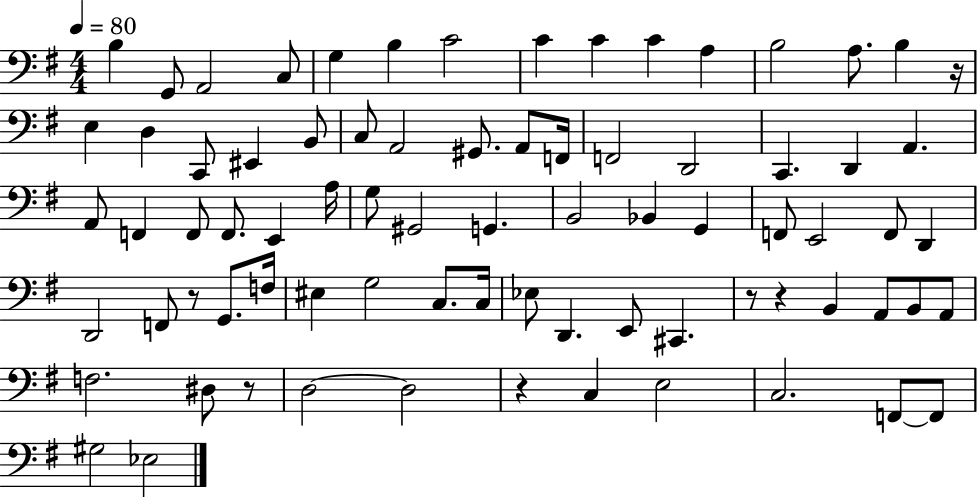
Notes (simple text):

B3/q G2/e A2/h C3/e G3/q B3/q C4/h C4/q C4/q C4/q A3/q B3/h A3/e. B3/q R/s E3/q D3/q C2/e E#2/q B2/e C3/e A2/h G#2/e. A2/e F2/s F2/h D2/h C2/q. D2/q A2/q. A2/e F2/q F2/e F2/e. E2/q A3/s G3/e G#2/h G2/q. B2/h Bb2/q G2/q F2/e E2/h F2/e D2/q D2/h F2/e R/e G2/e. F3/s E#3/q G3/h C3/e. C3/s Eb3/e D2/q. E2/e C#2/q. R/e R/q B2/q A2/e B2/e A2/e F3/h. D#3/e R/e D3/h D3/h R/q C3/q E3/h C3/h. F2/e F2/e G#3/h Eb3/h